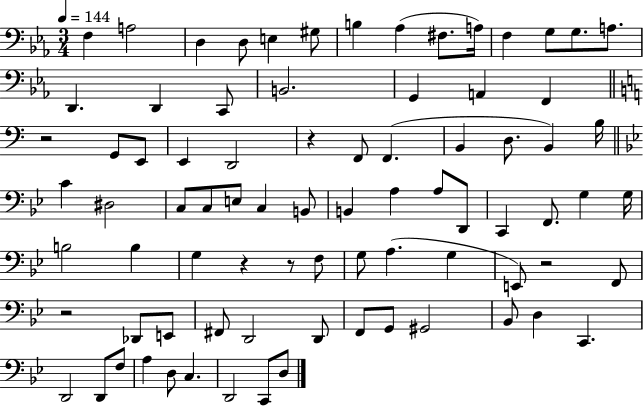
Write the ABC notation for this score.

X:1
T:
M:3/4
L:1/8
Q:1/4=144
K:Eb clef=bass
F,2 =A,4 | D,2 D, =E,2 ^G, | =B,2 (A,2 ^F,3/2 =A,/2) | F,2 G, G,3/2 =A,3/2 |
D,,3 D,,2 C,, | =B,,6 | G,,2 =A,,2 F,,2 ||
K:C clef=bass
z4 G,, E,, | E,,2 D,,4 | z2 F,, (F,,3 | B,,2 D,3/2 B,,2) B,/2 ||
K:Gm clef=bass
C2 ^D,4 | C, C, =E, C,2 =B,, | =B,,2 A,2 A, D,, | C,,2 F,,3/2 G,2 G,/2 |
=B,4 =B,2 | G,2 z2 z F, | G, (A,3 G,2 | =E,,) z4 F,, |
z4 _D,, =E,, | ^F,, D,,4 D,, | F,, G,, ^G,,4 | B,, D,2 C,,3 |
D,,4 D,, F, | A,2 D, C,3 | D,,4 C,, D, |]